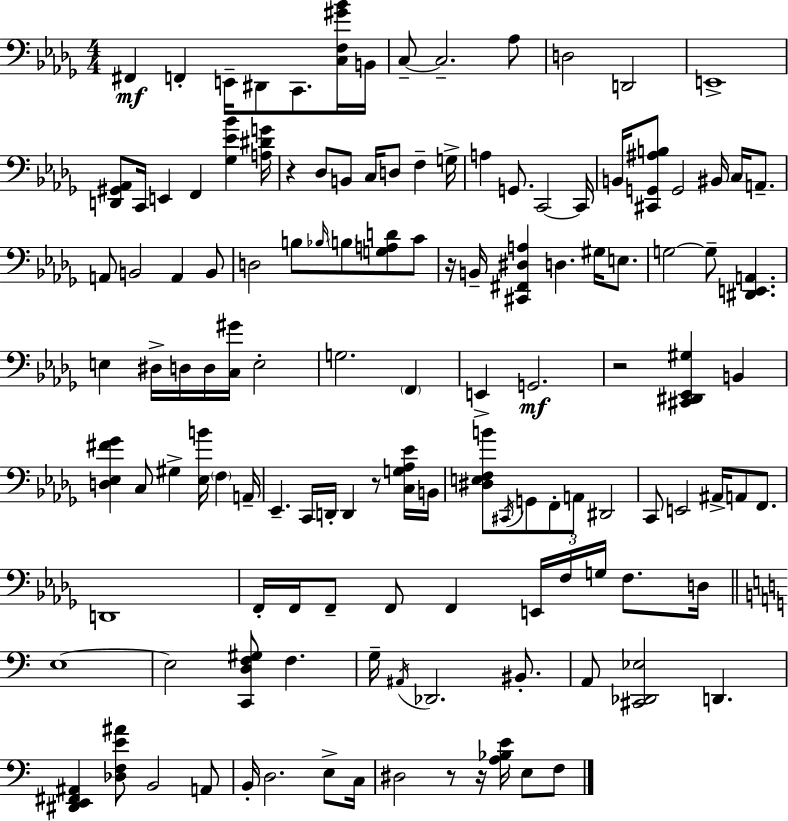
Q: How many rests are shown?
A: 6